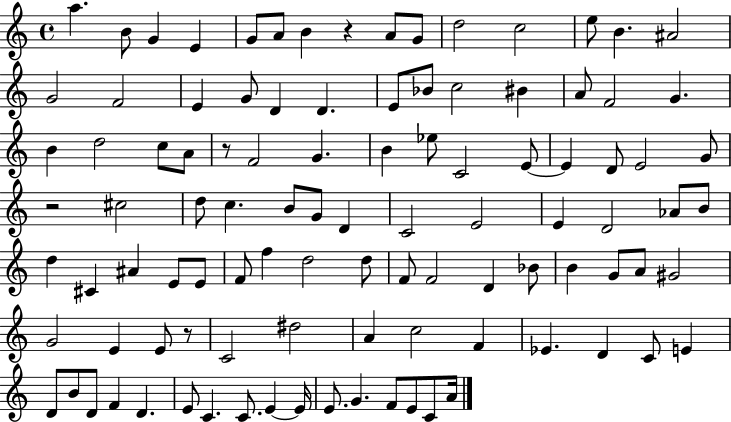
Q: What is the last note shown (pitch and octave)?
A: A4